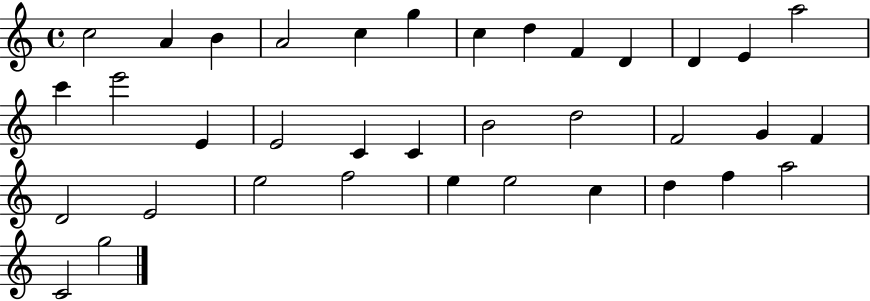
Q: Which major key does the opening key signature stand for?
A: C major